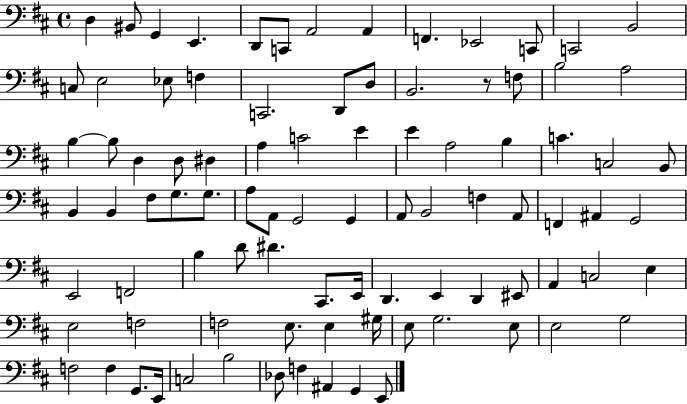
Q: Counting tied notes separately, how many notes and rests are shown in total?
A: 91